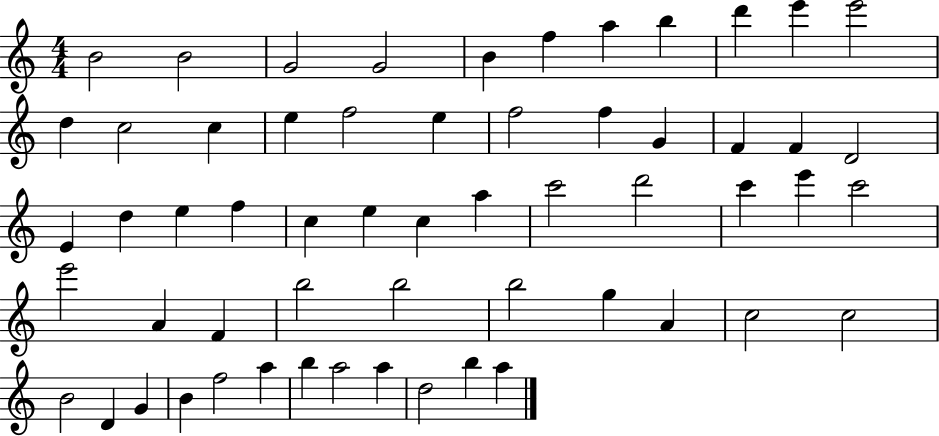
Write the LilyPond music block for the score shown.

{
  \clef treble
  \numericTimeSignature
  \time 4/4
  \key c \major
  b'2 b'2 | g'2 g'2 | b'4 f''4 a''4 b''4 | d'''4 e'''4 e'''2 | \break d''4 c''2 c''4 | e''4 f''2 e''4 | f''2 f''4 g'4 | f'4 f'4 d'2 | \break e'4 d''4 e''4 f''4 | c''4 e''4 c''4 a''4 | c'''2 d'''2 | c'''4 e'''4 c'''2 | \break e'''2 a'4 f'4 | b''2 b''2 | b''2 g''4 a'4 | c''2 c''2 | \break b'2 d'4 g'4 | b'4 f''2 a''4 | b''4 a''2 a''4 | d''2 b''4 a''4 | \break \bar "|."
}